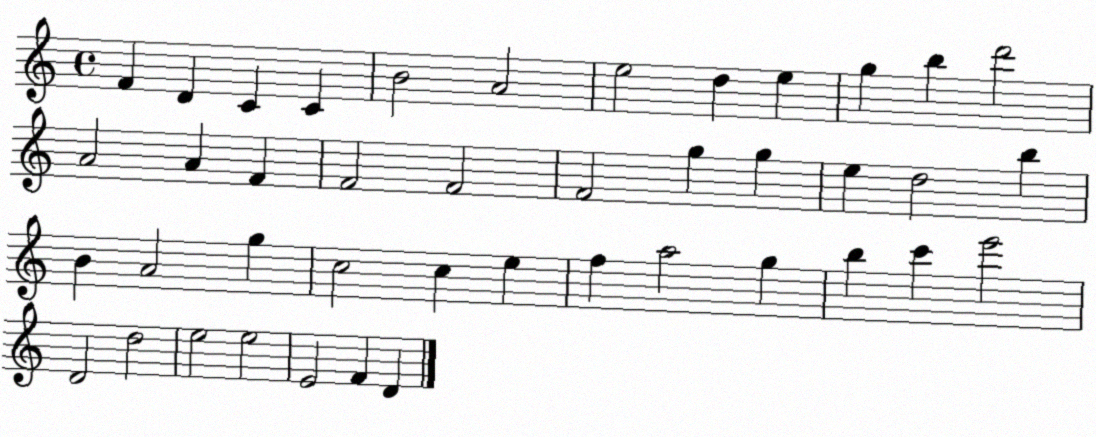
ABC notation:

X:1
T:
M:C
L:1/8
K:C
F2 D2 C2 C2 | B4 A4 | e4 d2 e2 | g2 b2 d'4 |
A4 A2 F2 | F4 F4 | F4 g2 g2 | e2 d4 b2 |
B2 A4 g2 | c4 c2 e2 | f2 a4 g2 | b2 c'2 e'4 |
D4 d4 | e4 e4 | E4 F2 D2 |]